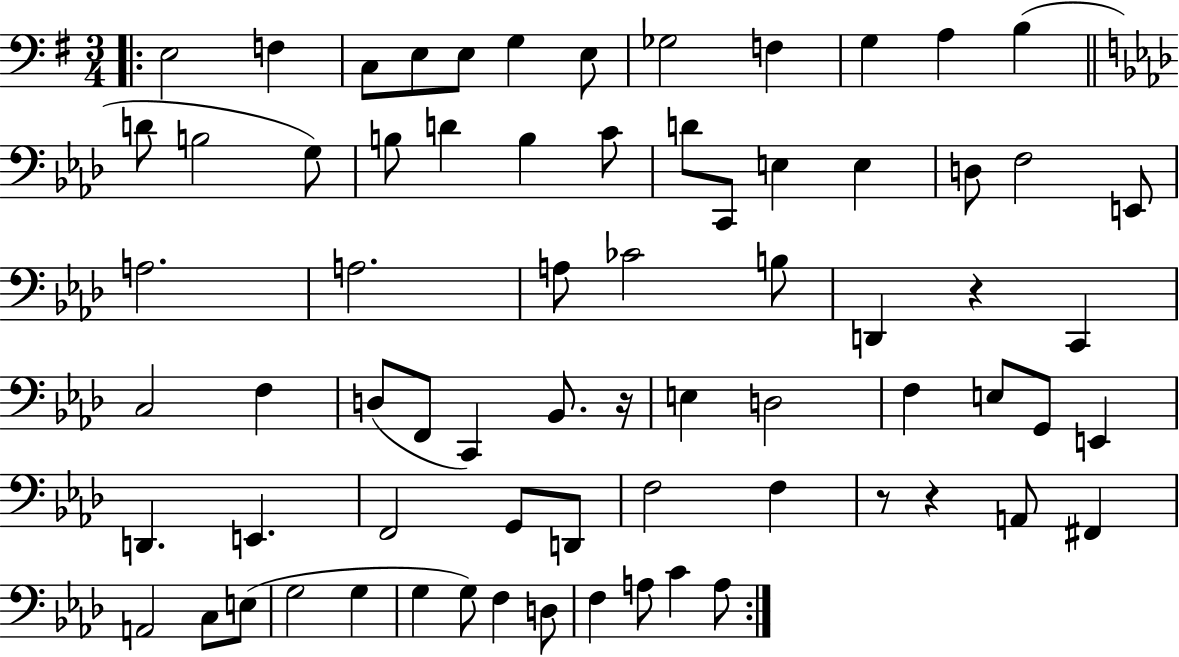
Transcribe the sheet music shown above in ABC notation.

X:1
T:
M:3/4
L:1/8
K:G clef=bass
|: E,4 =F,2 | C, E, E, G,2 E, | _G,4 =F,2 | G,2 A,2 (B,2 ||
K:Ab clef=bass
=D =B,4 G,) | =B, =D2 =B,2 C | =D C,, =E,2 =E,2 | =D, F,4 =E,, |
=A,6 | =A,6 | =A, _C4 =B, | =D,,2 z2 C,,2 |
C,4 F,2 | (=D, F,, C,,2) B,,3/2 z/2 | =E,2 =D,4 | F,2 =E, G,, =E,,2 |
=D,,3 =E,,3 | F,,4 G,, =D,, | F,4 F,2 | z z2 =A,, ^F,,2 |
=A,,4 C, (=E, | G,4 G,2 | G,2 G,) F,2 =D, | F,2 =A, C2 =A, :|